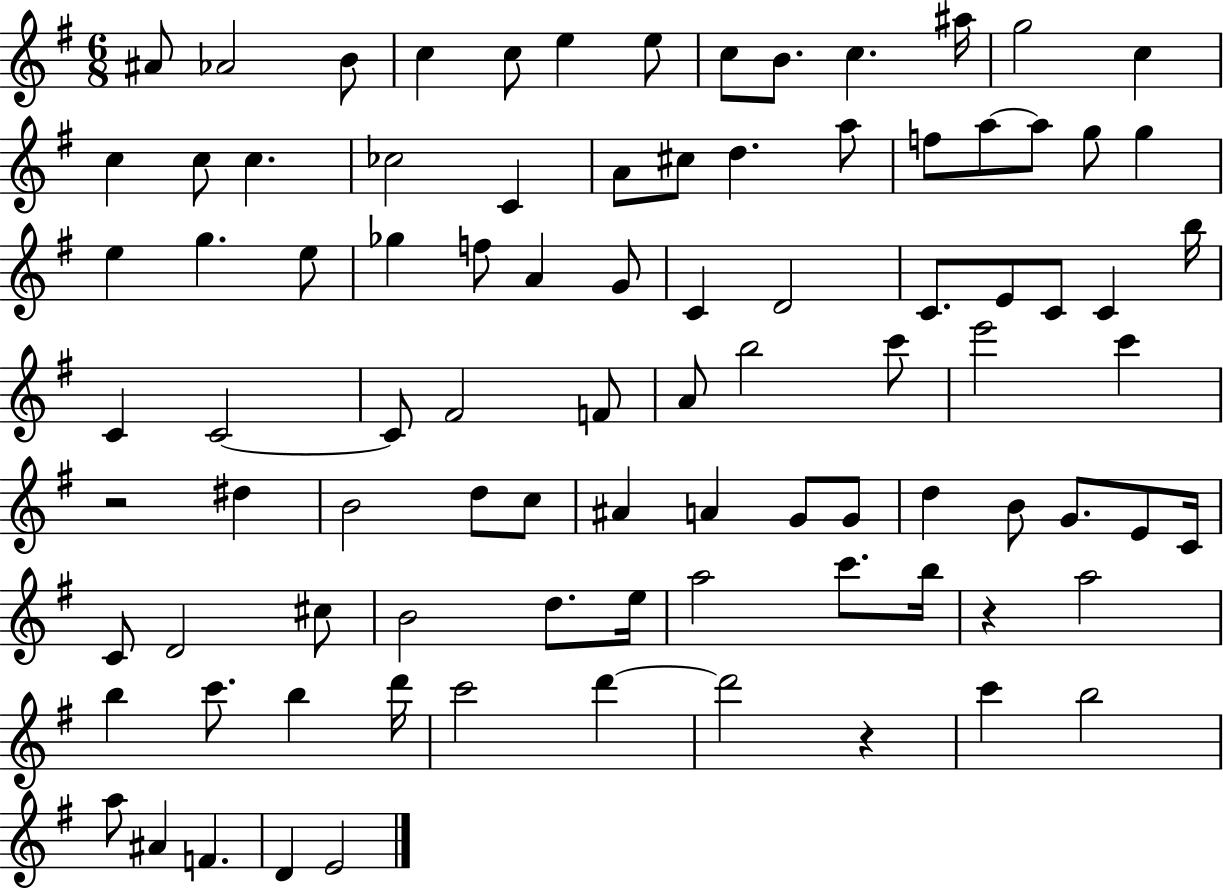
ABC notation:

X:1
T:
M:6/8
L:1/8
K:G
^A _A4 B | c2 c e2 e | c B3/2 c3 ^a/2 | g4 c2 |
c2 c c3 | _c4 =C2 | A ^c d3 a | =f a- a g g2 |
e2 g3 e | _g2 =f A2 =G | C2 D4 | C3/2 E C C2 b/2 |
C2 C4- | C F4 =F | A b4 c' | e'4 c'2 |
z4 ^d2 | B4 d c | ^A2 =A2 G G | d2 B G3/2 E C/2 |
C D4 ^c | B4 d3/2 e/2 | a4 c'3/2 b/2 | z2 a4 |
b2 c'3/2 b2 d'/2 | c'4 d'2- | d'4 z2 | c'2 b4 |
a ^A2 =F3 | D2 E4 |]